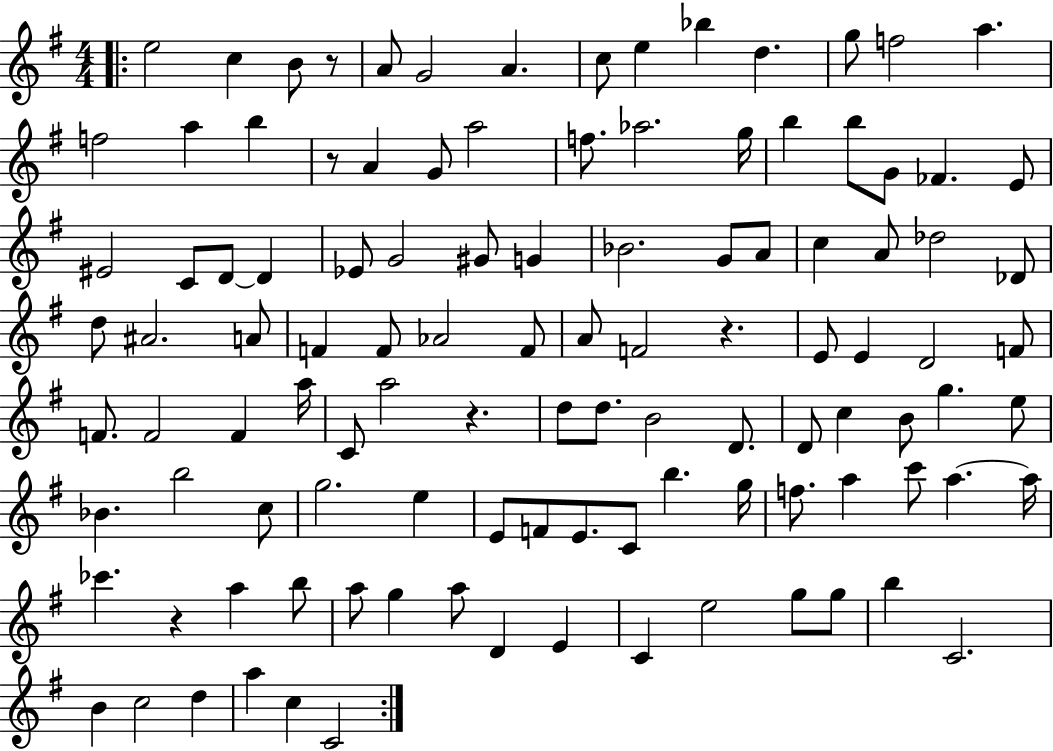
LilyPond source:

{
  \clef treble
  \numericTimeSignature
  \time 4/4
  \key g \major
  \repeat volta 2 { \bar ".|:" e''2 c''4 b'8 r8 | a'8 g'2 a'4. | c''8 e''4 bes''4 d''4. | g''8 f''2 a''4. | \break f''2 a''4 b''4 | r8 a'4 g'8 a''2 | f''8. aes''2. g''16 | b''4 b''8 g'8 fes'4. e'8 | \break eis'2 c'8 d'8~ d'4 | ees'8 g'2 gis'8 g'4 | bes'2. g'8 a'8 | c''4 a'8 des''2 des'8 | \break d''8 ais'2. a'8 | f'4 f'8 aes'2 f'8 | a'8 f'2 r4. | e'8 e'4 d'2 f'8 | \break f'8. f'2 f'4 a''16 | c'8 a''2 r4. | d''8 d''8. b'2 d'8. | d'8 c''4 b'8 g''4. e''8 | \break bes'4. b''2 c''8 | g''2. e''4 | e'8 f'8 e'8. c'8 b''4. g''16 | f''8. a''4 c'''8 a''4.~ a''16 | \break ces'''4. r4 a''4 b''8 | a''8 g''4 a''8 d'4 e'4 | c'4 e''2 g''8 g''8 | b''4 c'2. | \break b'4 c''2 d''4 | a''4 c''4 c'2 | }
}